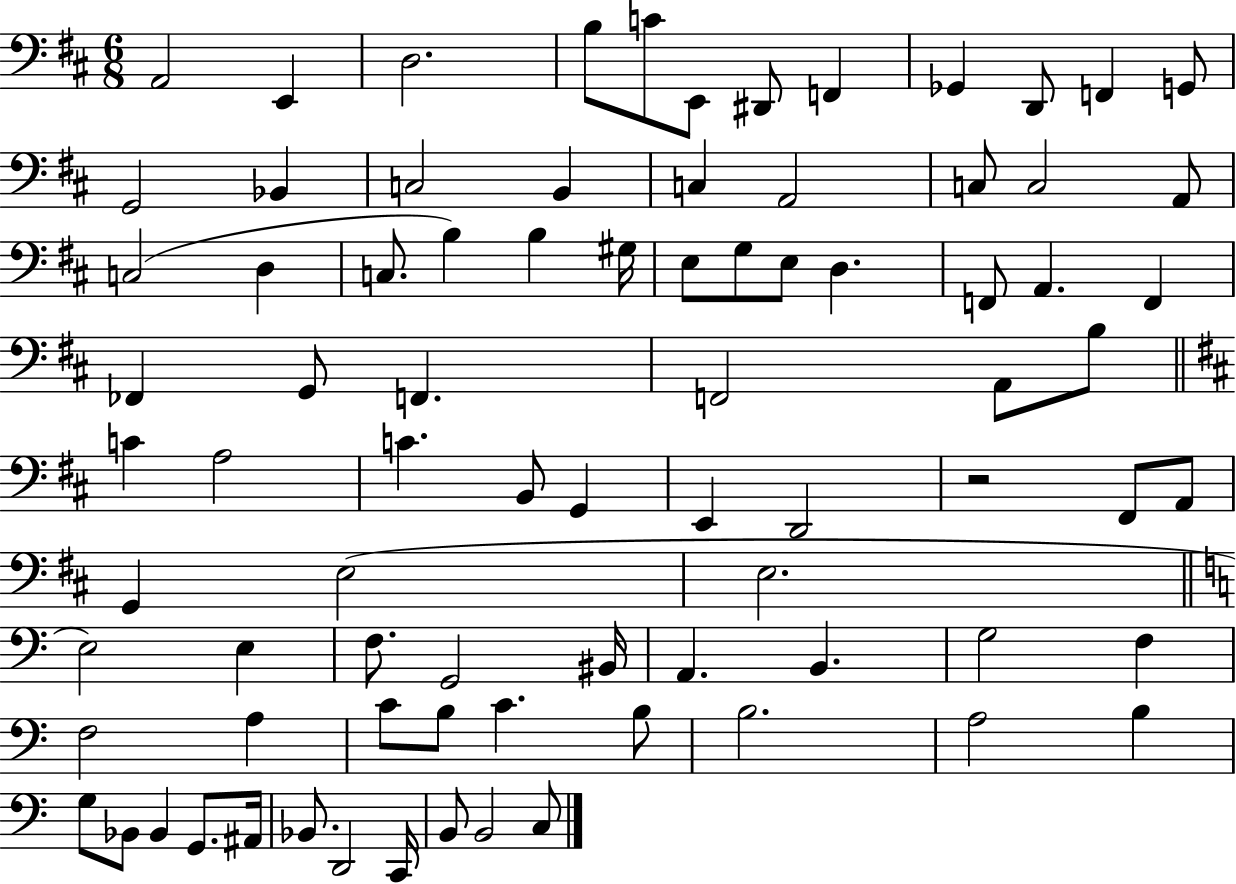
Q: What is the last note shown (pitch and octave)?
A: C3